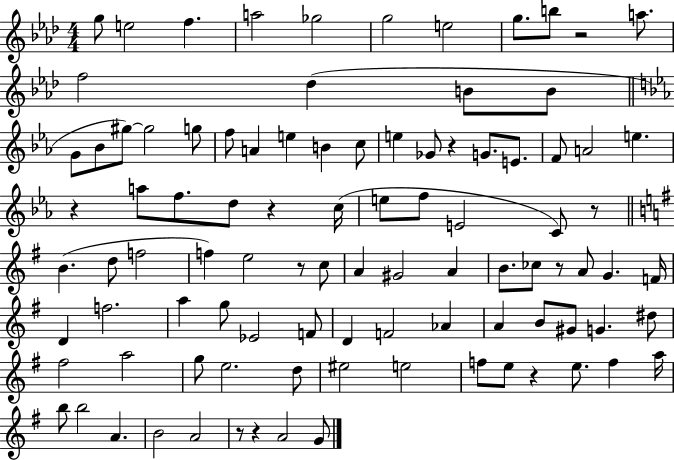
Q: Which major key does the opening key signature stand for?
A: Ab major